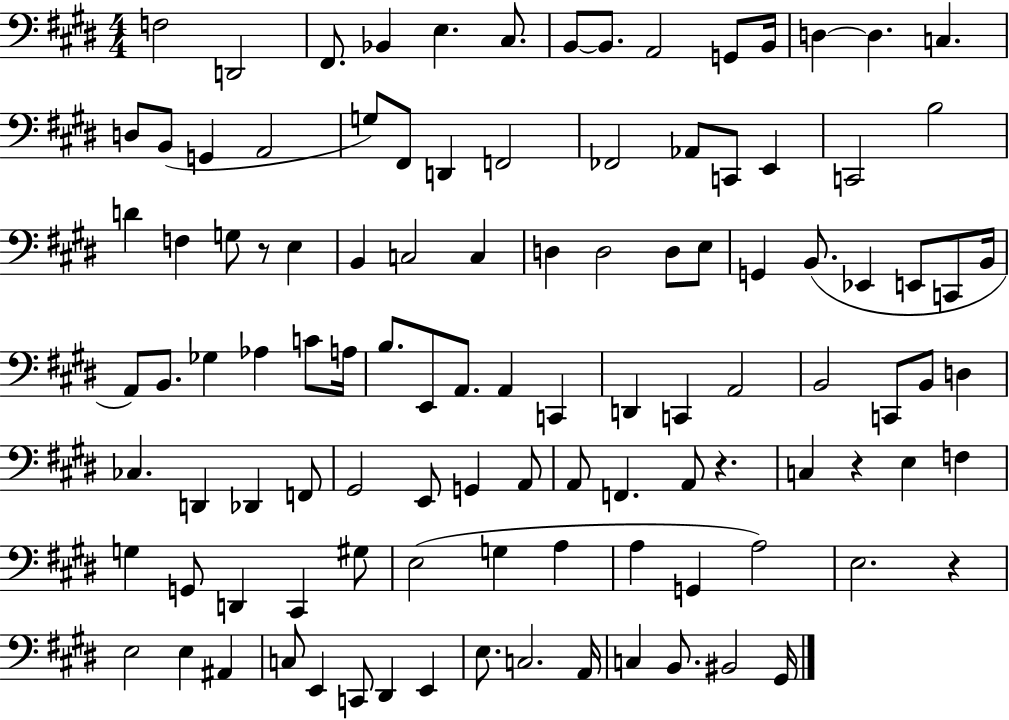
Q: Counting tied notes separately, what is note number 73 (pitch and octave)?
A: F2